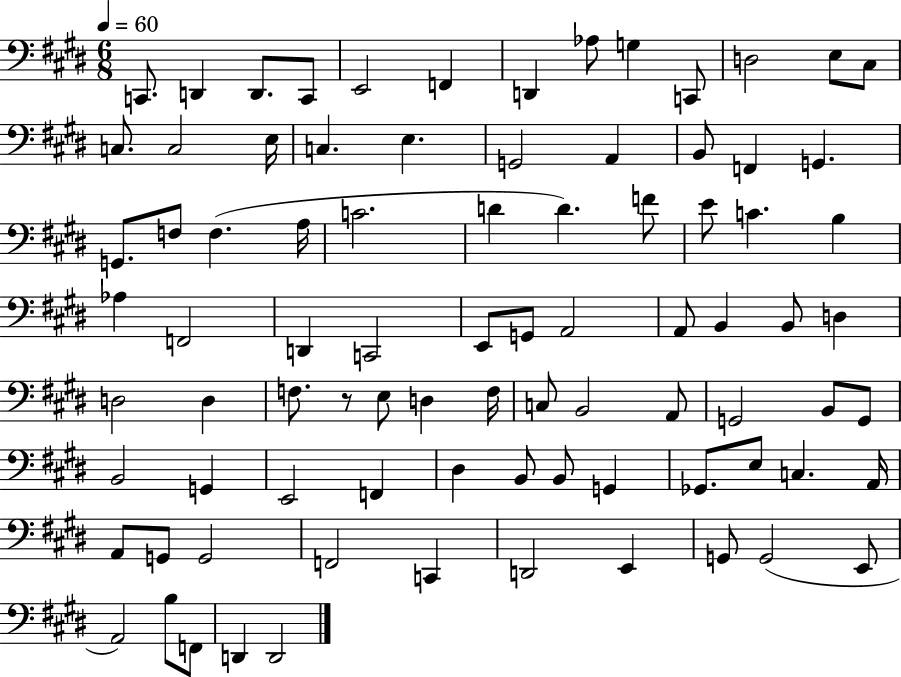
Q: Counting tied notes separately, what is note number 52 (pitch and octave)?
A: C3